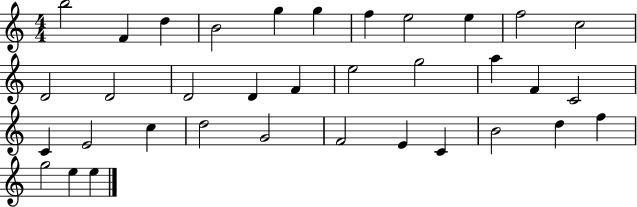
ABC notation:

X:1
T:
M:4/4
L:1/8
K:C
b4 F2 d2 | B4 g2 g2 | f2 e4 e2 | f4 c4 |
D4 D4 | D4 D2 F2 | e4 g4 | a2 F2 C4 |
C2 E4 c2 | d4 G4 | F4 E2 C2 | B4 d2 f2 |
g4 e2 e2 |]